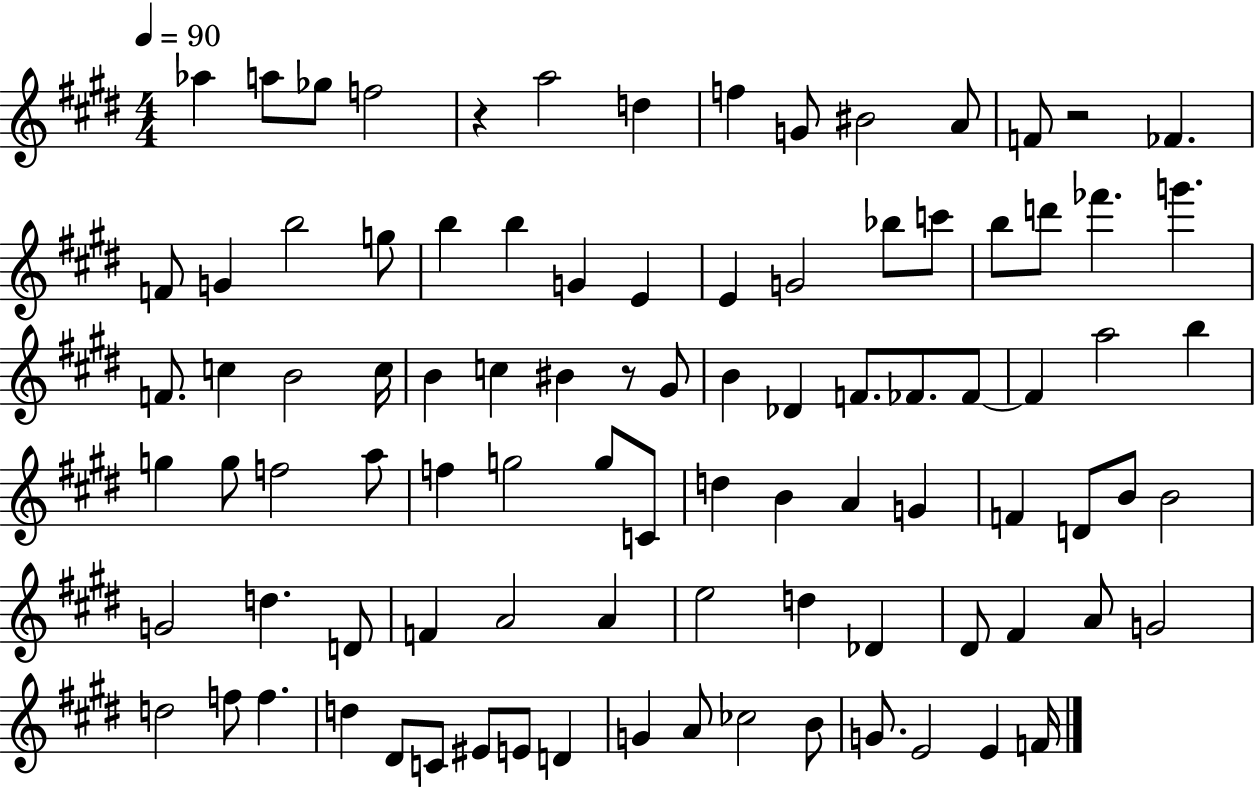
Ab5/q A5/e Gb5/e F5/h R/q A5/h D5/q F5/q G4/e B#4/h A4/e F4/e R/h Fb4/q. F4/e G4/q B5/h G5/e B5/q B5/q G4/q E4/q E4/q G4/h Bb5/e C6/e B5/e D6/e Fb6/q. G6/q. F4/e. C5/q B4/h C5/s B4/q C5/q B#4/q R/e G#4/e B4/q Db4/q F4/e. Fb4/e. Fb4/e Fb4/q A5/h B5/q G5/q G5/e F5/h A5/e F5/q G5/h G5/e C4/e D5/q B4/q A4/q G4/q F4/q D4/e B4/e B4/h G4/h D5/q. D4/e F4/q A4/h A4/q E5/h D5/q Db4/q D#4/e F#4/q A4/e G4/h D5/h F5/e F5/q. D5/q D#4/e C4/e E#4/e E4/e D4/q G4/q A4/e Cb5/h B4/e G4/e. E4/h E4/q F4/s